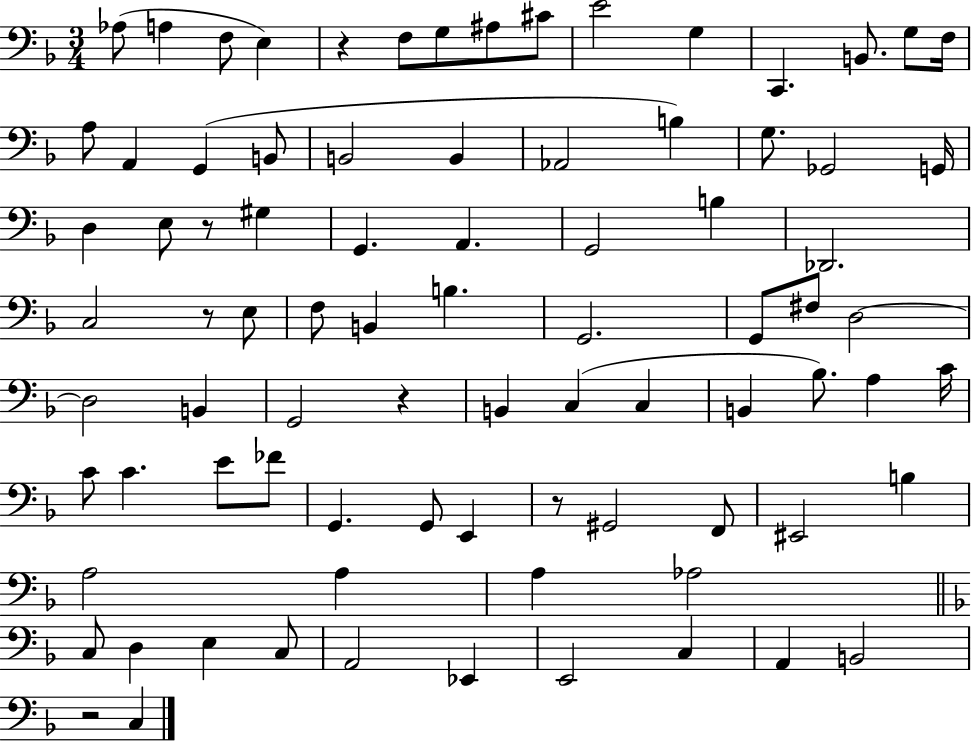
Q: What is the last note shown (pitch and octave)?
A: C3